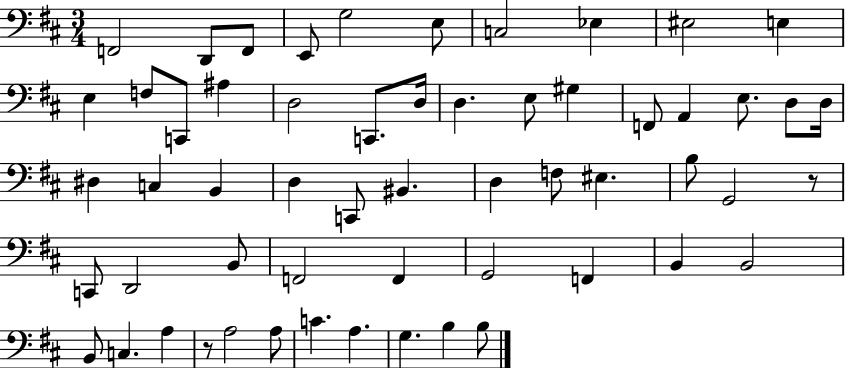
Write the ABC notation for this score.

X:1
T:
M:3/4
L:1/8
K:D clef=bass
=F,,4 D,, =F,, | E,, G,4 E, | =C,4 _E,2 | ^E,4 =E,2 |
E,2 =F, =C,, ^A,2 | D,4 =C,,3/2 D,/2 | D,3 E, ^G,2 | =F,, A,,2 E,3/2 D, D,/2 |
^D,2 =C,2 B,,2 | D,2 =C,, ^B,,3 | D,2 =F, ^E,3 | B, G,,4 z |
=C,, D,,4 B,, | =F,,4 =F,,2 | G,,4 =F,,2 | B,,2 B,,4 |
B,, =C,3 A,2 | z A,4 A, | =C3 A,3 | G,3 B,2 B, |]